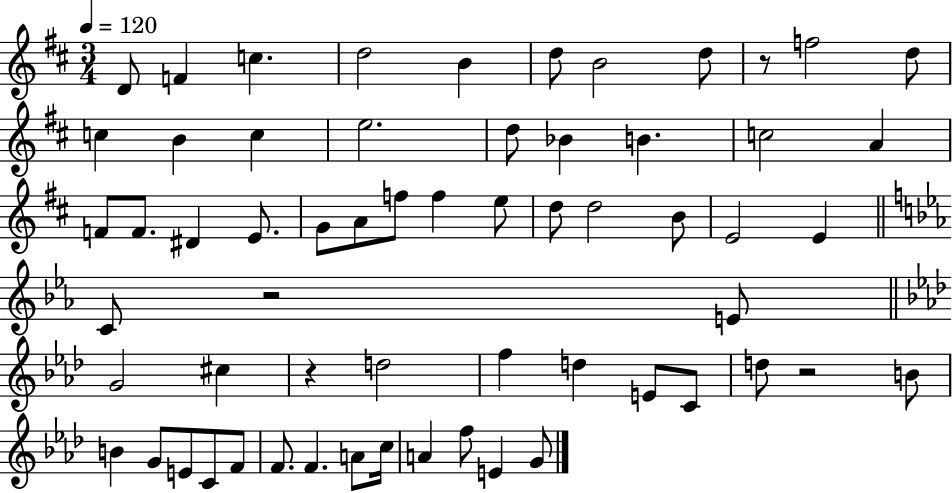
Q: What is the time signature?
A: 3/4